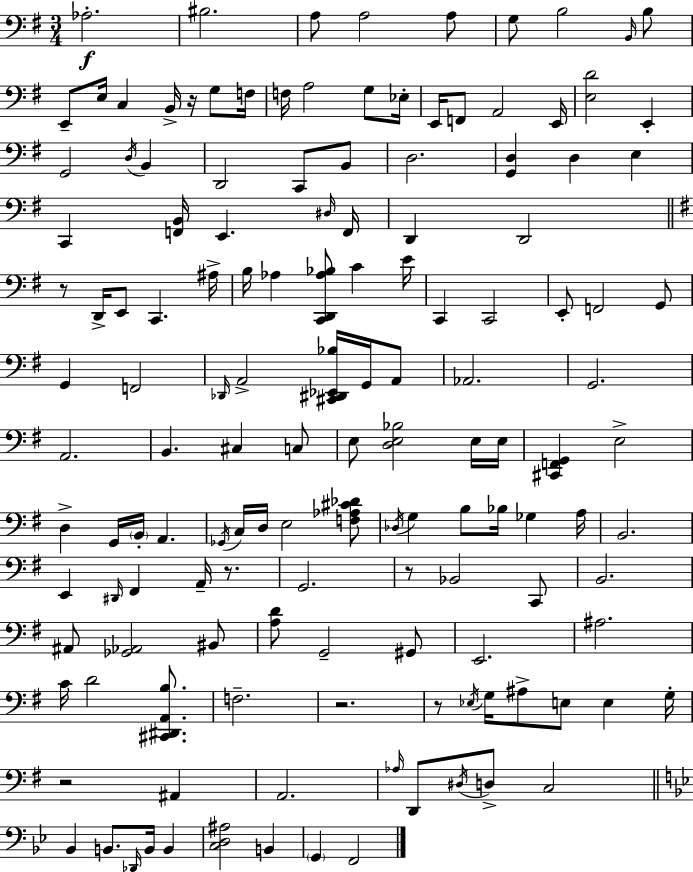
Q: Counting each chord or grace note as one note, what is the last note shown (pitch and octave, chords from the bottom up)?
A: F2